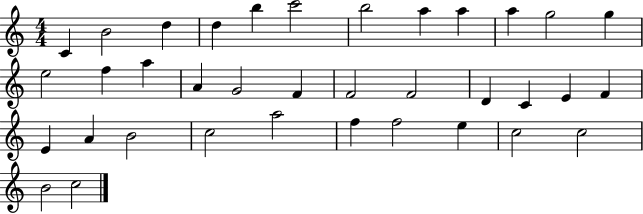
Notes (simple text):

C4/q B4/h D5/q D5/q B5/q C6/h B5/h A5/q A5/q A5/q G5/h G5/q E5/h F5/q A5/q A4/q G4/h F4/q F4/h F4/h D4/q C4/q E4/q F4/q E4/q A4/q B4/h C5/h A5/h F5/q F5/h E5/q C5/h C5/h B4/h C5/h